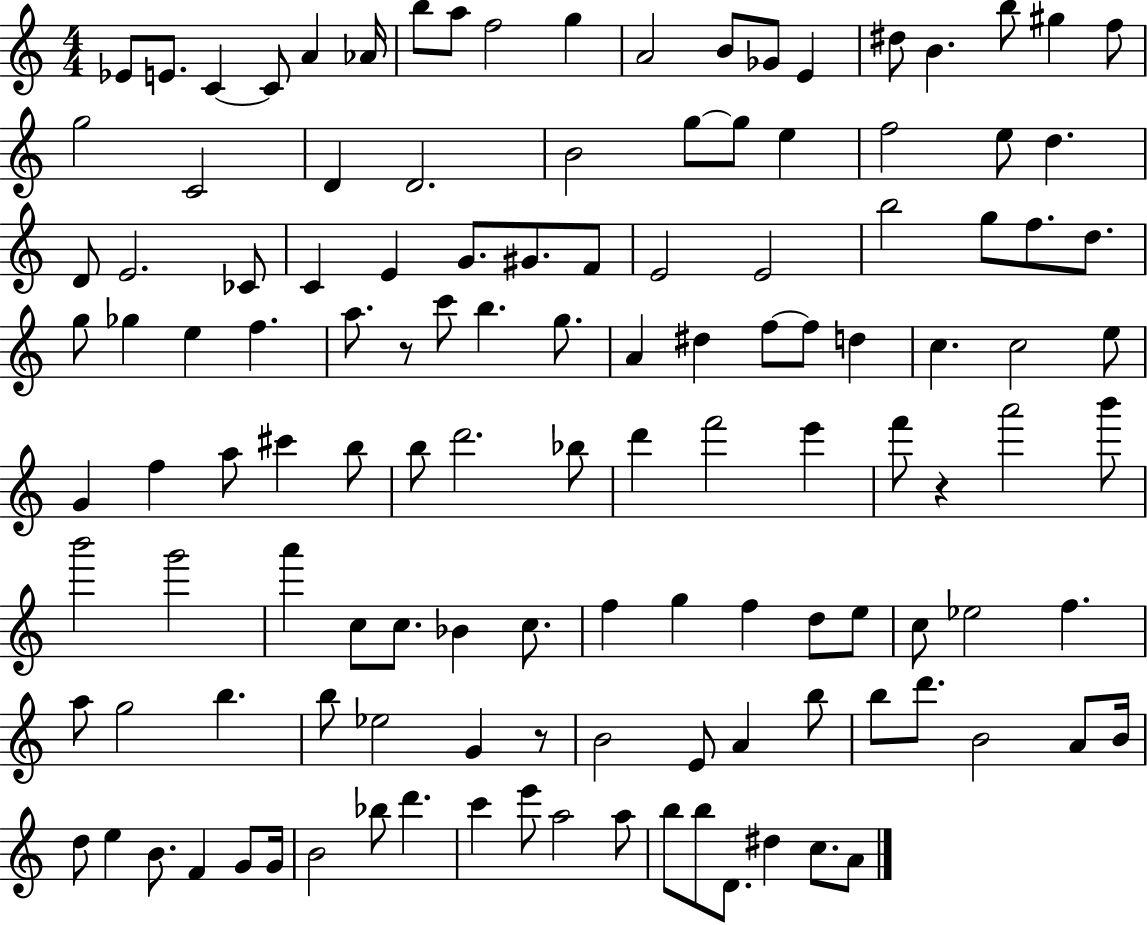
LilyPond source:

{
  \clef treble
  \numericTimeSignature
  \time 4/4
  \key c \major
  ees'8 e'8. c'4~ c'8 a'4 aes'16 | b''8 a''8 f''2 g''4 | a'2 b'8 ges'8 e'4 | dis''8 b'4. b''8 gis''4 f''8 | \break g''2 c'2 | d'4 d'2. | b'2 g''8~ g''8 e''4 | f''2 e''8 d''4. | \break d'8 e'2. ces'8 | c'4 e'4 g'8. gis'8. f'8 | e'2 e'2 | b''2 g''8 f''8. d''8. | \break g''8 ges''4 e''4 f''4. | a''8. r8 c'''8 b''4. g''8. | a'4 dis''4 f''8~ f''8 d''4 | c''4. c''2 e''8 | \break g'4 f''4 a''8 cis'''4 b''8 | b''8 d'''2. bes''8 | d'''4 f'''2 e'''4 | f'''8 r4 a'''2 b'''8 | \break b'''2 g'''2 | a'''4 c''8 c''8. bes'4 c''8. | f''4 g''4 f''4 d''8 e''8 | c''8 ees''2 f''4. | \break a''8 g''2 b''4. | b''8 ees''2 g'4 r8 | b'2 e'8 a'4 b''8 | b''8 d'''8. b'2 a'8 b'16 | \break d''8 e''4 b'8. f'4 g'8 g'16 | b'2 bes''8 d'''4. | c'''4 e'''8 a''2 a''8 | b''8 b''8 d'8. dis''4 c''8. a'8 | \break \bar "|."
}